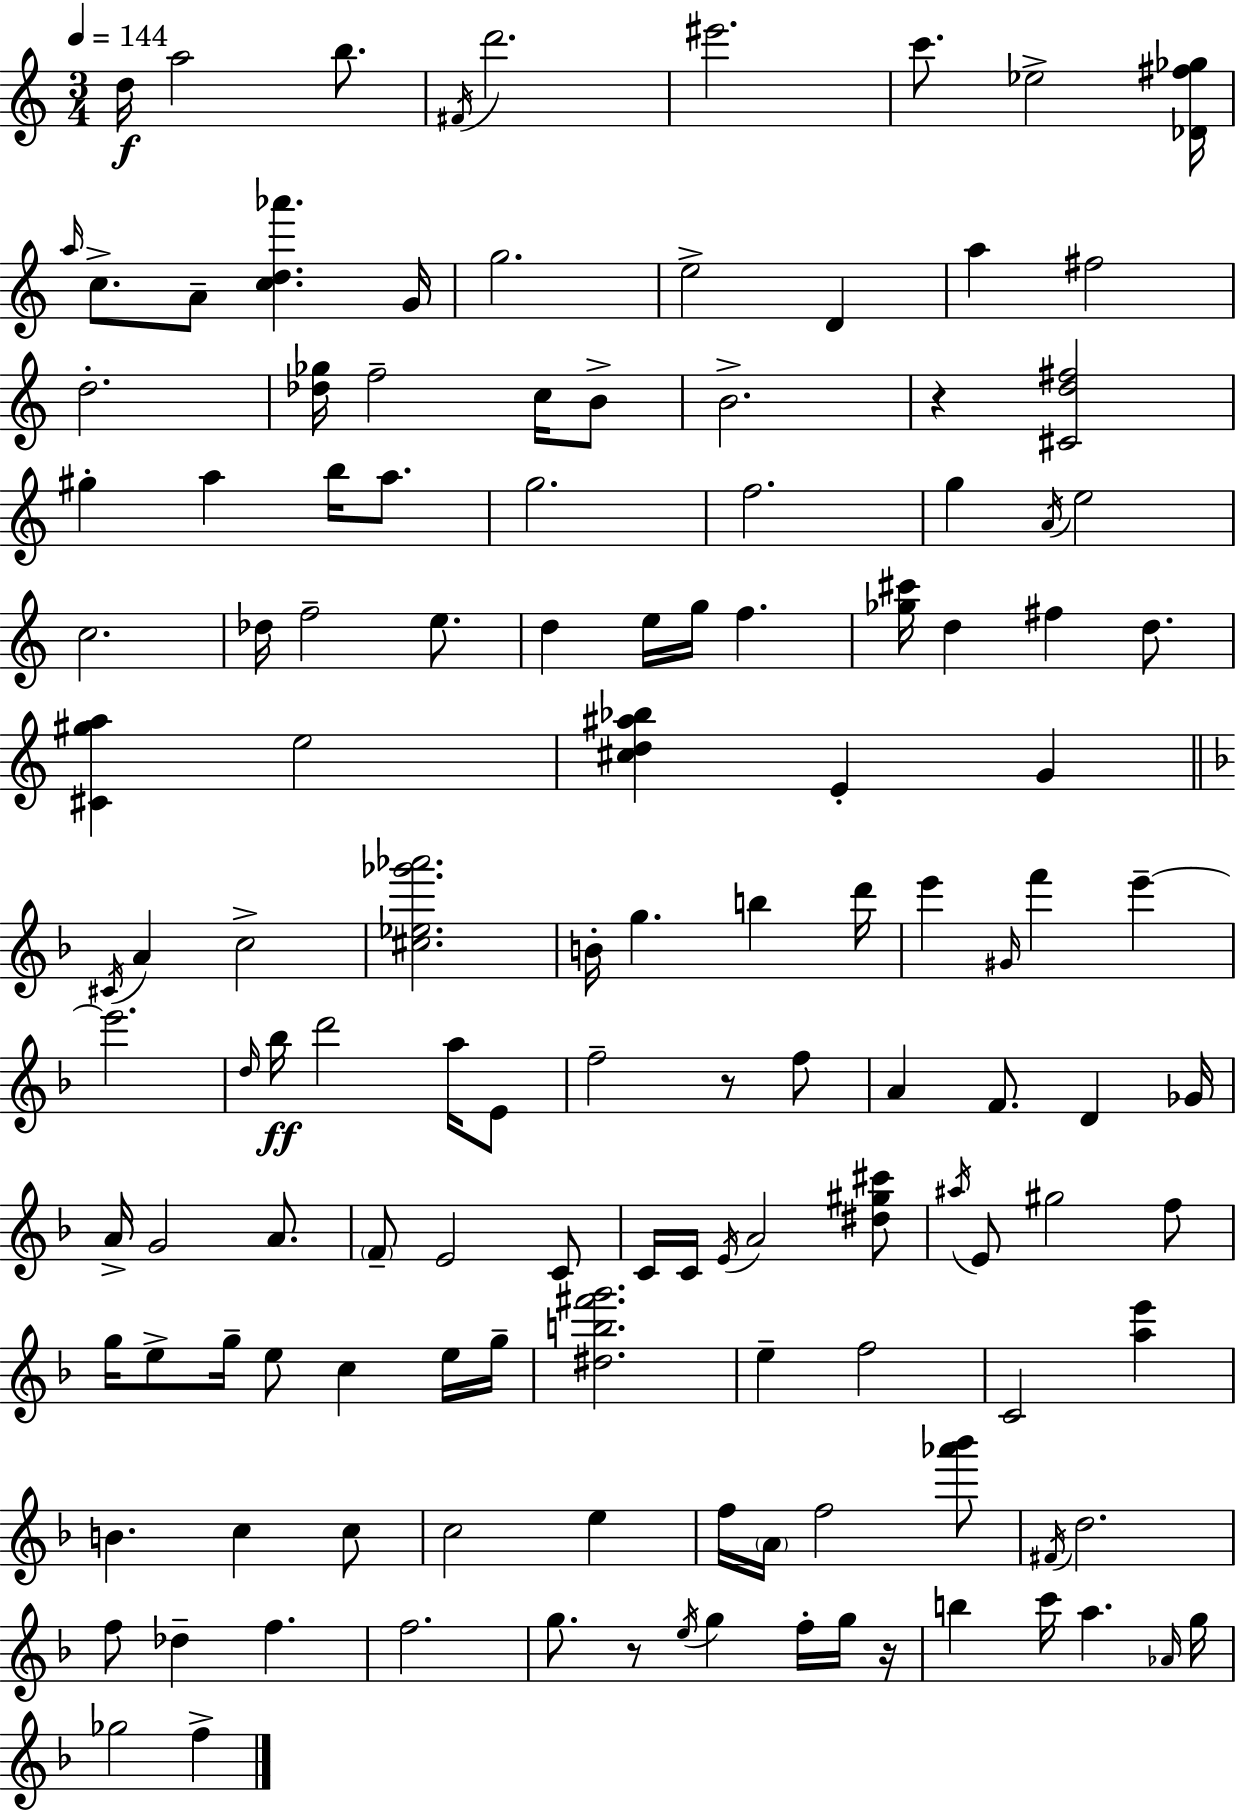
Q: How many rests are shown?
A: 4